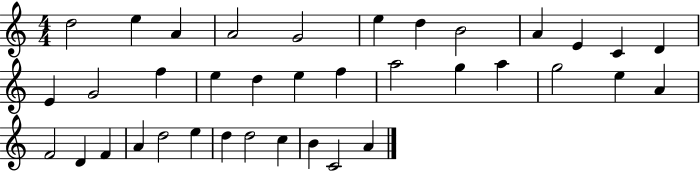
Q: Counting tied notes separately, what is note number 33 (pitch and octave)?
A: D5